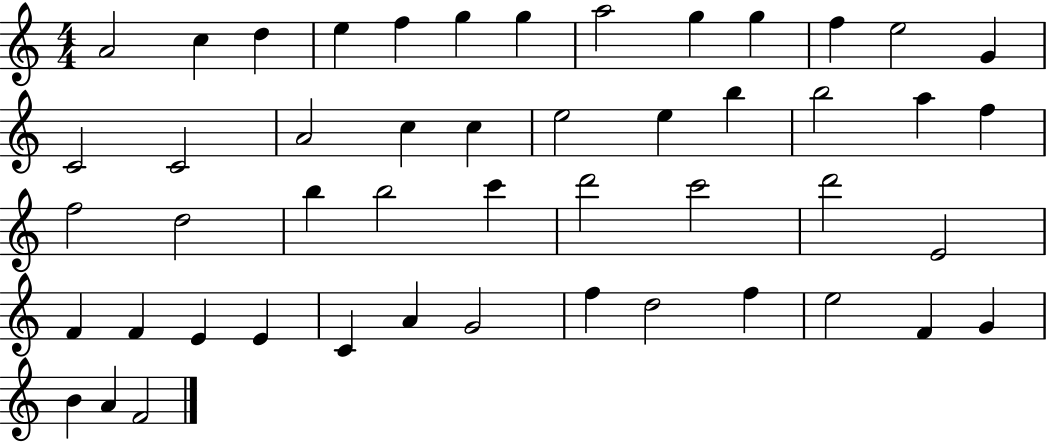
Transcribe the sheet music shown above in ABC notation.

X:1
T:
M:4/4
L:1/8
K:C
A4 c2 d2 | e2 f2 g2 g2 | a4 g2 g2 | f2 e4 G2 |
C4 C4 | A4 c2 c2 | e4 e2 b2 | b4 a2 f2 |
f4 d4 | b2 b4 c'2 | d'4 c'4 | d'4 E4 |
F2 F2 E2 E2 | C2 A2 G4 | f2 d4 f2 | e4 F2 G2 |
B2 A2 F4 |]